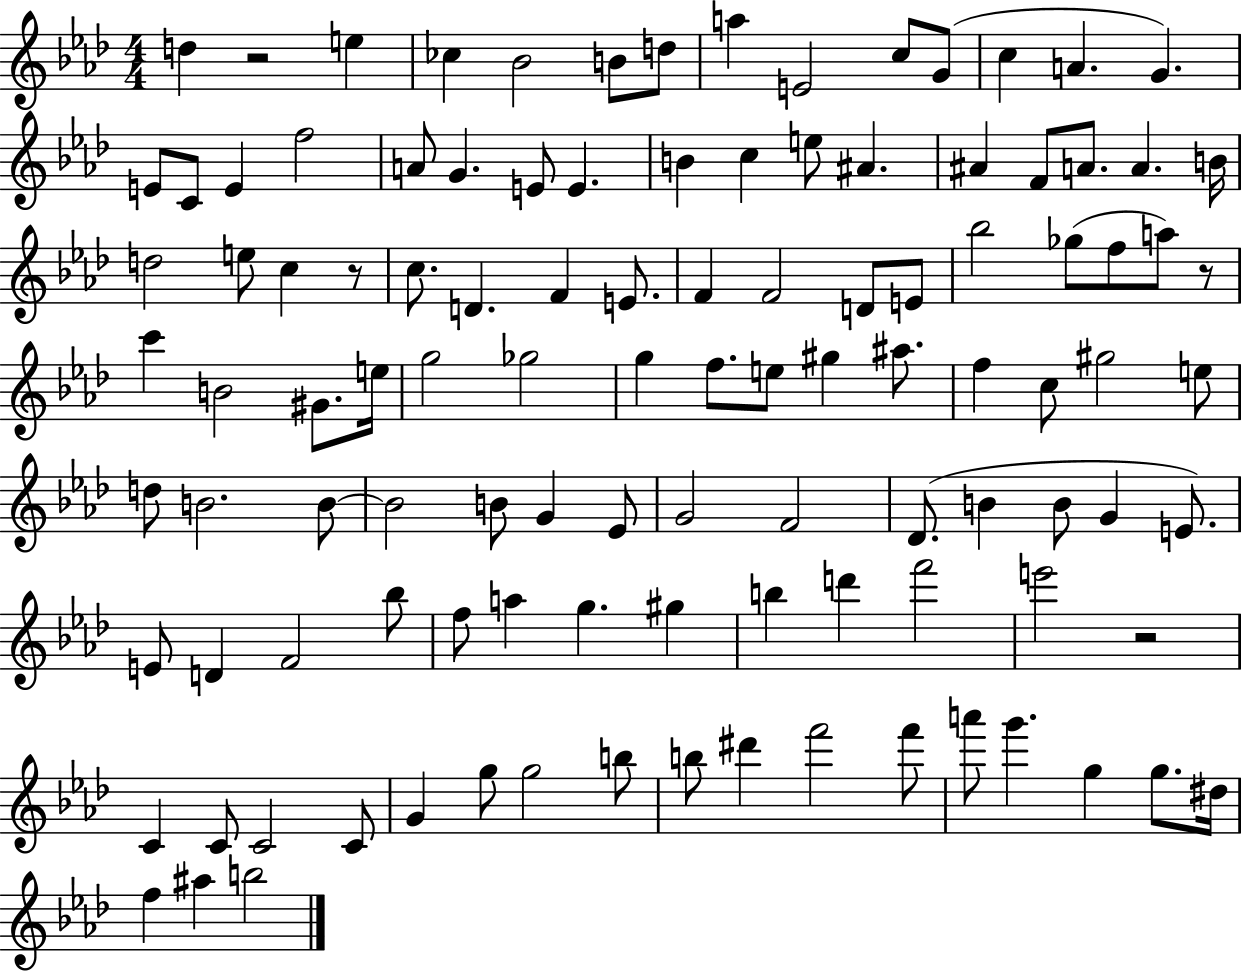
D5/q R/h E5/q Cb5/q Bb4/h B4/e D5/e A5/q E4/h C5/e G4/e C5/q A4/q. G4/q. E4/e C4/e E4/q F5/h A4/e G4/q. E4/e E4/q. B4/q C5/q E5/e A#4/q. A#4/q F4/e A4/e. A4/q. B4/s D5/h E5/e C5/q R/e C5/e. D4/q. F4/q E4/e. F4/q F4/h D4/e E4/e Bb5/h Gb5/e F5/e A5/e R/e C6/q B4/h G#4/e. E5/s G5/h Gb5/h G5/q F5/e. E5/e G#5/q A#5/e. F5/q C5/e G#5/h E5/e D5/e B4/h. B4/e B4/h B4/e G4/q Eb4/e G4/h F4/h Db4/e. B4/q B4/e G4/q E4/e. E4/e D4/q F4/h Bb5/e F5/e A5/q G5/q. G#5/q B5/q D6/q F6/h E6/h R/h C4/q C4/e C4/h C4/e G4/q G5/e G5/h B5/e B5/e D#6/q F6/h F6/e A6/e G6/q. G5/q G5/e. D#5/s F5/q A#5/q B5/h